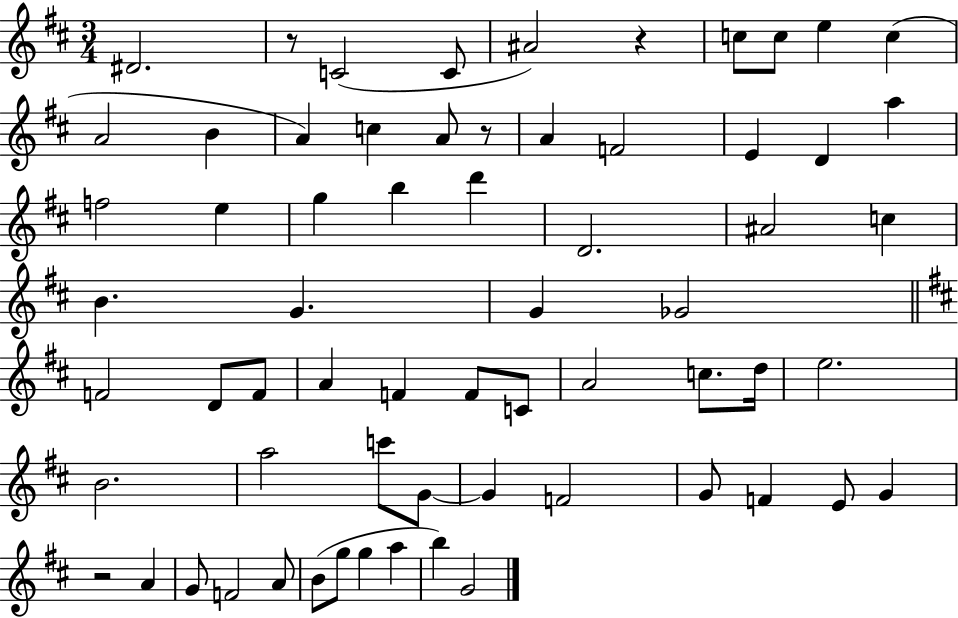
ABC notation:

X:1
T:
M:3/4
L:1/8
K:D
^D6 | z (=C4 =C | ^A4) z2 | =c =c e2 (=c2 |
A4 B2 | A2) =c2 A z | A2 =F4 | E2 D2 a2 |
=f4 e2 | g2 b2 d'2 | D6 | ^A4 =c2 |
B3 G3 | G2 _G4 ||
K:Bm
=F4 D =F | A2 =F2 =F =C | A4 =c3/2 d/2 | e6 |
B6 | a4 =c' G- | G2 =F4 | G =F2 E G2 |
z4 A2 | G =F4 A | (B g g2 a2 | b2) G4 |]